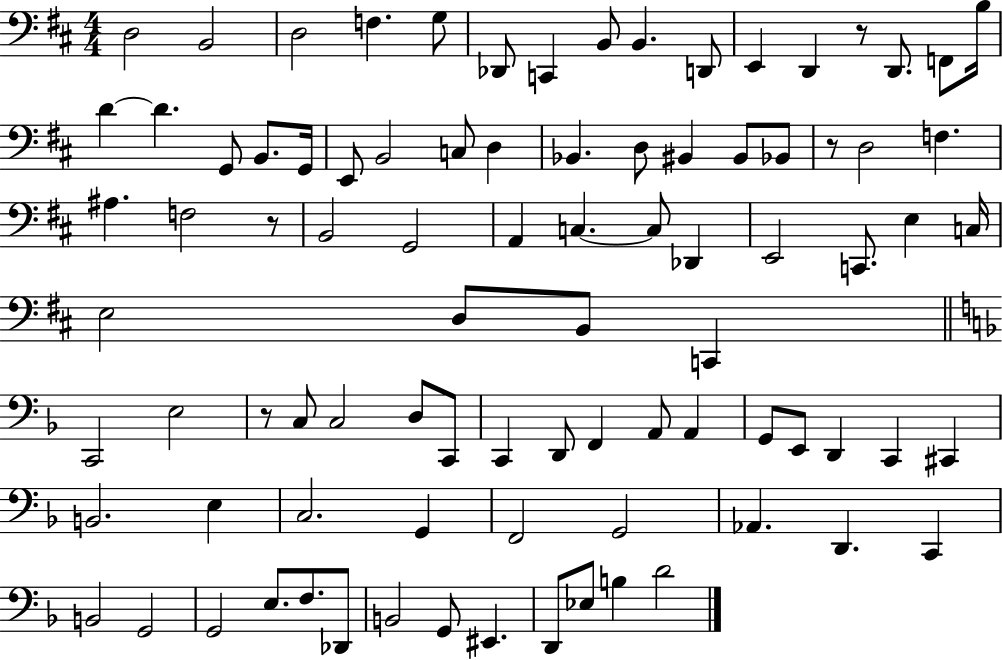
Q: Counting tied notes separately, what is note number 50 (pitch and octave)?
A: C3